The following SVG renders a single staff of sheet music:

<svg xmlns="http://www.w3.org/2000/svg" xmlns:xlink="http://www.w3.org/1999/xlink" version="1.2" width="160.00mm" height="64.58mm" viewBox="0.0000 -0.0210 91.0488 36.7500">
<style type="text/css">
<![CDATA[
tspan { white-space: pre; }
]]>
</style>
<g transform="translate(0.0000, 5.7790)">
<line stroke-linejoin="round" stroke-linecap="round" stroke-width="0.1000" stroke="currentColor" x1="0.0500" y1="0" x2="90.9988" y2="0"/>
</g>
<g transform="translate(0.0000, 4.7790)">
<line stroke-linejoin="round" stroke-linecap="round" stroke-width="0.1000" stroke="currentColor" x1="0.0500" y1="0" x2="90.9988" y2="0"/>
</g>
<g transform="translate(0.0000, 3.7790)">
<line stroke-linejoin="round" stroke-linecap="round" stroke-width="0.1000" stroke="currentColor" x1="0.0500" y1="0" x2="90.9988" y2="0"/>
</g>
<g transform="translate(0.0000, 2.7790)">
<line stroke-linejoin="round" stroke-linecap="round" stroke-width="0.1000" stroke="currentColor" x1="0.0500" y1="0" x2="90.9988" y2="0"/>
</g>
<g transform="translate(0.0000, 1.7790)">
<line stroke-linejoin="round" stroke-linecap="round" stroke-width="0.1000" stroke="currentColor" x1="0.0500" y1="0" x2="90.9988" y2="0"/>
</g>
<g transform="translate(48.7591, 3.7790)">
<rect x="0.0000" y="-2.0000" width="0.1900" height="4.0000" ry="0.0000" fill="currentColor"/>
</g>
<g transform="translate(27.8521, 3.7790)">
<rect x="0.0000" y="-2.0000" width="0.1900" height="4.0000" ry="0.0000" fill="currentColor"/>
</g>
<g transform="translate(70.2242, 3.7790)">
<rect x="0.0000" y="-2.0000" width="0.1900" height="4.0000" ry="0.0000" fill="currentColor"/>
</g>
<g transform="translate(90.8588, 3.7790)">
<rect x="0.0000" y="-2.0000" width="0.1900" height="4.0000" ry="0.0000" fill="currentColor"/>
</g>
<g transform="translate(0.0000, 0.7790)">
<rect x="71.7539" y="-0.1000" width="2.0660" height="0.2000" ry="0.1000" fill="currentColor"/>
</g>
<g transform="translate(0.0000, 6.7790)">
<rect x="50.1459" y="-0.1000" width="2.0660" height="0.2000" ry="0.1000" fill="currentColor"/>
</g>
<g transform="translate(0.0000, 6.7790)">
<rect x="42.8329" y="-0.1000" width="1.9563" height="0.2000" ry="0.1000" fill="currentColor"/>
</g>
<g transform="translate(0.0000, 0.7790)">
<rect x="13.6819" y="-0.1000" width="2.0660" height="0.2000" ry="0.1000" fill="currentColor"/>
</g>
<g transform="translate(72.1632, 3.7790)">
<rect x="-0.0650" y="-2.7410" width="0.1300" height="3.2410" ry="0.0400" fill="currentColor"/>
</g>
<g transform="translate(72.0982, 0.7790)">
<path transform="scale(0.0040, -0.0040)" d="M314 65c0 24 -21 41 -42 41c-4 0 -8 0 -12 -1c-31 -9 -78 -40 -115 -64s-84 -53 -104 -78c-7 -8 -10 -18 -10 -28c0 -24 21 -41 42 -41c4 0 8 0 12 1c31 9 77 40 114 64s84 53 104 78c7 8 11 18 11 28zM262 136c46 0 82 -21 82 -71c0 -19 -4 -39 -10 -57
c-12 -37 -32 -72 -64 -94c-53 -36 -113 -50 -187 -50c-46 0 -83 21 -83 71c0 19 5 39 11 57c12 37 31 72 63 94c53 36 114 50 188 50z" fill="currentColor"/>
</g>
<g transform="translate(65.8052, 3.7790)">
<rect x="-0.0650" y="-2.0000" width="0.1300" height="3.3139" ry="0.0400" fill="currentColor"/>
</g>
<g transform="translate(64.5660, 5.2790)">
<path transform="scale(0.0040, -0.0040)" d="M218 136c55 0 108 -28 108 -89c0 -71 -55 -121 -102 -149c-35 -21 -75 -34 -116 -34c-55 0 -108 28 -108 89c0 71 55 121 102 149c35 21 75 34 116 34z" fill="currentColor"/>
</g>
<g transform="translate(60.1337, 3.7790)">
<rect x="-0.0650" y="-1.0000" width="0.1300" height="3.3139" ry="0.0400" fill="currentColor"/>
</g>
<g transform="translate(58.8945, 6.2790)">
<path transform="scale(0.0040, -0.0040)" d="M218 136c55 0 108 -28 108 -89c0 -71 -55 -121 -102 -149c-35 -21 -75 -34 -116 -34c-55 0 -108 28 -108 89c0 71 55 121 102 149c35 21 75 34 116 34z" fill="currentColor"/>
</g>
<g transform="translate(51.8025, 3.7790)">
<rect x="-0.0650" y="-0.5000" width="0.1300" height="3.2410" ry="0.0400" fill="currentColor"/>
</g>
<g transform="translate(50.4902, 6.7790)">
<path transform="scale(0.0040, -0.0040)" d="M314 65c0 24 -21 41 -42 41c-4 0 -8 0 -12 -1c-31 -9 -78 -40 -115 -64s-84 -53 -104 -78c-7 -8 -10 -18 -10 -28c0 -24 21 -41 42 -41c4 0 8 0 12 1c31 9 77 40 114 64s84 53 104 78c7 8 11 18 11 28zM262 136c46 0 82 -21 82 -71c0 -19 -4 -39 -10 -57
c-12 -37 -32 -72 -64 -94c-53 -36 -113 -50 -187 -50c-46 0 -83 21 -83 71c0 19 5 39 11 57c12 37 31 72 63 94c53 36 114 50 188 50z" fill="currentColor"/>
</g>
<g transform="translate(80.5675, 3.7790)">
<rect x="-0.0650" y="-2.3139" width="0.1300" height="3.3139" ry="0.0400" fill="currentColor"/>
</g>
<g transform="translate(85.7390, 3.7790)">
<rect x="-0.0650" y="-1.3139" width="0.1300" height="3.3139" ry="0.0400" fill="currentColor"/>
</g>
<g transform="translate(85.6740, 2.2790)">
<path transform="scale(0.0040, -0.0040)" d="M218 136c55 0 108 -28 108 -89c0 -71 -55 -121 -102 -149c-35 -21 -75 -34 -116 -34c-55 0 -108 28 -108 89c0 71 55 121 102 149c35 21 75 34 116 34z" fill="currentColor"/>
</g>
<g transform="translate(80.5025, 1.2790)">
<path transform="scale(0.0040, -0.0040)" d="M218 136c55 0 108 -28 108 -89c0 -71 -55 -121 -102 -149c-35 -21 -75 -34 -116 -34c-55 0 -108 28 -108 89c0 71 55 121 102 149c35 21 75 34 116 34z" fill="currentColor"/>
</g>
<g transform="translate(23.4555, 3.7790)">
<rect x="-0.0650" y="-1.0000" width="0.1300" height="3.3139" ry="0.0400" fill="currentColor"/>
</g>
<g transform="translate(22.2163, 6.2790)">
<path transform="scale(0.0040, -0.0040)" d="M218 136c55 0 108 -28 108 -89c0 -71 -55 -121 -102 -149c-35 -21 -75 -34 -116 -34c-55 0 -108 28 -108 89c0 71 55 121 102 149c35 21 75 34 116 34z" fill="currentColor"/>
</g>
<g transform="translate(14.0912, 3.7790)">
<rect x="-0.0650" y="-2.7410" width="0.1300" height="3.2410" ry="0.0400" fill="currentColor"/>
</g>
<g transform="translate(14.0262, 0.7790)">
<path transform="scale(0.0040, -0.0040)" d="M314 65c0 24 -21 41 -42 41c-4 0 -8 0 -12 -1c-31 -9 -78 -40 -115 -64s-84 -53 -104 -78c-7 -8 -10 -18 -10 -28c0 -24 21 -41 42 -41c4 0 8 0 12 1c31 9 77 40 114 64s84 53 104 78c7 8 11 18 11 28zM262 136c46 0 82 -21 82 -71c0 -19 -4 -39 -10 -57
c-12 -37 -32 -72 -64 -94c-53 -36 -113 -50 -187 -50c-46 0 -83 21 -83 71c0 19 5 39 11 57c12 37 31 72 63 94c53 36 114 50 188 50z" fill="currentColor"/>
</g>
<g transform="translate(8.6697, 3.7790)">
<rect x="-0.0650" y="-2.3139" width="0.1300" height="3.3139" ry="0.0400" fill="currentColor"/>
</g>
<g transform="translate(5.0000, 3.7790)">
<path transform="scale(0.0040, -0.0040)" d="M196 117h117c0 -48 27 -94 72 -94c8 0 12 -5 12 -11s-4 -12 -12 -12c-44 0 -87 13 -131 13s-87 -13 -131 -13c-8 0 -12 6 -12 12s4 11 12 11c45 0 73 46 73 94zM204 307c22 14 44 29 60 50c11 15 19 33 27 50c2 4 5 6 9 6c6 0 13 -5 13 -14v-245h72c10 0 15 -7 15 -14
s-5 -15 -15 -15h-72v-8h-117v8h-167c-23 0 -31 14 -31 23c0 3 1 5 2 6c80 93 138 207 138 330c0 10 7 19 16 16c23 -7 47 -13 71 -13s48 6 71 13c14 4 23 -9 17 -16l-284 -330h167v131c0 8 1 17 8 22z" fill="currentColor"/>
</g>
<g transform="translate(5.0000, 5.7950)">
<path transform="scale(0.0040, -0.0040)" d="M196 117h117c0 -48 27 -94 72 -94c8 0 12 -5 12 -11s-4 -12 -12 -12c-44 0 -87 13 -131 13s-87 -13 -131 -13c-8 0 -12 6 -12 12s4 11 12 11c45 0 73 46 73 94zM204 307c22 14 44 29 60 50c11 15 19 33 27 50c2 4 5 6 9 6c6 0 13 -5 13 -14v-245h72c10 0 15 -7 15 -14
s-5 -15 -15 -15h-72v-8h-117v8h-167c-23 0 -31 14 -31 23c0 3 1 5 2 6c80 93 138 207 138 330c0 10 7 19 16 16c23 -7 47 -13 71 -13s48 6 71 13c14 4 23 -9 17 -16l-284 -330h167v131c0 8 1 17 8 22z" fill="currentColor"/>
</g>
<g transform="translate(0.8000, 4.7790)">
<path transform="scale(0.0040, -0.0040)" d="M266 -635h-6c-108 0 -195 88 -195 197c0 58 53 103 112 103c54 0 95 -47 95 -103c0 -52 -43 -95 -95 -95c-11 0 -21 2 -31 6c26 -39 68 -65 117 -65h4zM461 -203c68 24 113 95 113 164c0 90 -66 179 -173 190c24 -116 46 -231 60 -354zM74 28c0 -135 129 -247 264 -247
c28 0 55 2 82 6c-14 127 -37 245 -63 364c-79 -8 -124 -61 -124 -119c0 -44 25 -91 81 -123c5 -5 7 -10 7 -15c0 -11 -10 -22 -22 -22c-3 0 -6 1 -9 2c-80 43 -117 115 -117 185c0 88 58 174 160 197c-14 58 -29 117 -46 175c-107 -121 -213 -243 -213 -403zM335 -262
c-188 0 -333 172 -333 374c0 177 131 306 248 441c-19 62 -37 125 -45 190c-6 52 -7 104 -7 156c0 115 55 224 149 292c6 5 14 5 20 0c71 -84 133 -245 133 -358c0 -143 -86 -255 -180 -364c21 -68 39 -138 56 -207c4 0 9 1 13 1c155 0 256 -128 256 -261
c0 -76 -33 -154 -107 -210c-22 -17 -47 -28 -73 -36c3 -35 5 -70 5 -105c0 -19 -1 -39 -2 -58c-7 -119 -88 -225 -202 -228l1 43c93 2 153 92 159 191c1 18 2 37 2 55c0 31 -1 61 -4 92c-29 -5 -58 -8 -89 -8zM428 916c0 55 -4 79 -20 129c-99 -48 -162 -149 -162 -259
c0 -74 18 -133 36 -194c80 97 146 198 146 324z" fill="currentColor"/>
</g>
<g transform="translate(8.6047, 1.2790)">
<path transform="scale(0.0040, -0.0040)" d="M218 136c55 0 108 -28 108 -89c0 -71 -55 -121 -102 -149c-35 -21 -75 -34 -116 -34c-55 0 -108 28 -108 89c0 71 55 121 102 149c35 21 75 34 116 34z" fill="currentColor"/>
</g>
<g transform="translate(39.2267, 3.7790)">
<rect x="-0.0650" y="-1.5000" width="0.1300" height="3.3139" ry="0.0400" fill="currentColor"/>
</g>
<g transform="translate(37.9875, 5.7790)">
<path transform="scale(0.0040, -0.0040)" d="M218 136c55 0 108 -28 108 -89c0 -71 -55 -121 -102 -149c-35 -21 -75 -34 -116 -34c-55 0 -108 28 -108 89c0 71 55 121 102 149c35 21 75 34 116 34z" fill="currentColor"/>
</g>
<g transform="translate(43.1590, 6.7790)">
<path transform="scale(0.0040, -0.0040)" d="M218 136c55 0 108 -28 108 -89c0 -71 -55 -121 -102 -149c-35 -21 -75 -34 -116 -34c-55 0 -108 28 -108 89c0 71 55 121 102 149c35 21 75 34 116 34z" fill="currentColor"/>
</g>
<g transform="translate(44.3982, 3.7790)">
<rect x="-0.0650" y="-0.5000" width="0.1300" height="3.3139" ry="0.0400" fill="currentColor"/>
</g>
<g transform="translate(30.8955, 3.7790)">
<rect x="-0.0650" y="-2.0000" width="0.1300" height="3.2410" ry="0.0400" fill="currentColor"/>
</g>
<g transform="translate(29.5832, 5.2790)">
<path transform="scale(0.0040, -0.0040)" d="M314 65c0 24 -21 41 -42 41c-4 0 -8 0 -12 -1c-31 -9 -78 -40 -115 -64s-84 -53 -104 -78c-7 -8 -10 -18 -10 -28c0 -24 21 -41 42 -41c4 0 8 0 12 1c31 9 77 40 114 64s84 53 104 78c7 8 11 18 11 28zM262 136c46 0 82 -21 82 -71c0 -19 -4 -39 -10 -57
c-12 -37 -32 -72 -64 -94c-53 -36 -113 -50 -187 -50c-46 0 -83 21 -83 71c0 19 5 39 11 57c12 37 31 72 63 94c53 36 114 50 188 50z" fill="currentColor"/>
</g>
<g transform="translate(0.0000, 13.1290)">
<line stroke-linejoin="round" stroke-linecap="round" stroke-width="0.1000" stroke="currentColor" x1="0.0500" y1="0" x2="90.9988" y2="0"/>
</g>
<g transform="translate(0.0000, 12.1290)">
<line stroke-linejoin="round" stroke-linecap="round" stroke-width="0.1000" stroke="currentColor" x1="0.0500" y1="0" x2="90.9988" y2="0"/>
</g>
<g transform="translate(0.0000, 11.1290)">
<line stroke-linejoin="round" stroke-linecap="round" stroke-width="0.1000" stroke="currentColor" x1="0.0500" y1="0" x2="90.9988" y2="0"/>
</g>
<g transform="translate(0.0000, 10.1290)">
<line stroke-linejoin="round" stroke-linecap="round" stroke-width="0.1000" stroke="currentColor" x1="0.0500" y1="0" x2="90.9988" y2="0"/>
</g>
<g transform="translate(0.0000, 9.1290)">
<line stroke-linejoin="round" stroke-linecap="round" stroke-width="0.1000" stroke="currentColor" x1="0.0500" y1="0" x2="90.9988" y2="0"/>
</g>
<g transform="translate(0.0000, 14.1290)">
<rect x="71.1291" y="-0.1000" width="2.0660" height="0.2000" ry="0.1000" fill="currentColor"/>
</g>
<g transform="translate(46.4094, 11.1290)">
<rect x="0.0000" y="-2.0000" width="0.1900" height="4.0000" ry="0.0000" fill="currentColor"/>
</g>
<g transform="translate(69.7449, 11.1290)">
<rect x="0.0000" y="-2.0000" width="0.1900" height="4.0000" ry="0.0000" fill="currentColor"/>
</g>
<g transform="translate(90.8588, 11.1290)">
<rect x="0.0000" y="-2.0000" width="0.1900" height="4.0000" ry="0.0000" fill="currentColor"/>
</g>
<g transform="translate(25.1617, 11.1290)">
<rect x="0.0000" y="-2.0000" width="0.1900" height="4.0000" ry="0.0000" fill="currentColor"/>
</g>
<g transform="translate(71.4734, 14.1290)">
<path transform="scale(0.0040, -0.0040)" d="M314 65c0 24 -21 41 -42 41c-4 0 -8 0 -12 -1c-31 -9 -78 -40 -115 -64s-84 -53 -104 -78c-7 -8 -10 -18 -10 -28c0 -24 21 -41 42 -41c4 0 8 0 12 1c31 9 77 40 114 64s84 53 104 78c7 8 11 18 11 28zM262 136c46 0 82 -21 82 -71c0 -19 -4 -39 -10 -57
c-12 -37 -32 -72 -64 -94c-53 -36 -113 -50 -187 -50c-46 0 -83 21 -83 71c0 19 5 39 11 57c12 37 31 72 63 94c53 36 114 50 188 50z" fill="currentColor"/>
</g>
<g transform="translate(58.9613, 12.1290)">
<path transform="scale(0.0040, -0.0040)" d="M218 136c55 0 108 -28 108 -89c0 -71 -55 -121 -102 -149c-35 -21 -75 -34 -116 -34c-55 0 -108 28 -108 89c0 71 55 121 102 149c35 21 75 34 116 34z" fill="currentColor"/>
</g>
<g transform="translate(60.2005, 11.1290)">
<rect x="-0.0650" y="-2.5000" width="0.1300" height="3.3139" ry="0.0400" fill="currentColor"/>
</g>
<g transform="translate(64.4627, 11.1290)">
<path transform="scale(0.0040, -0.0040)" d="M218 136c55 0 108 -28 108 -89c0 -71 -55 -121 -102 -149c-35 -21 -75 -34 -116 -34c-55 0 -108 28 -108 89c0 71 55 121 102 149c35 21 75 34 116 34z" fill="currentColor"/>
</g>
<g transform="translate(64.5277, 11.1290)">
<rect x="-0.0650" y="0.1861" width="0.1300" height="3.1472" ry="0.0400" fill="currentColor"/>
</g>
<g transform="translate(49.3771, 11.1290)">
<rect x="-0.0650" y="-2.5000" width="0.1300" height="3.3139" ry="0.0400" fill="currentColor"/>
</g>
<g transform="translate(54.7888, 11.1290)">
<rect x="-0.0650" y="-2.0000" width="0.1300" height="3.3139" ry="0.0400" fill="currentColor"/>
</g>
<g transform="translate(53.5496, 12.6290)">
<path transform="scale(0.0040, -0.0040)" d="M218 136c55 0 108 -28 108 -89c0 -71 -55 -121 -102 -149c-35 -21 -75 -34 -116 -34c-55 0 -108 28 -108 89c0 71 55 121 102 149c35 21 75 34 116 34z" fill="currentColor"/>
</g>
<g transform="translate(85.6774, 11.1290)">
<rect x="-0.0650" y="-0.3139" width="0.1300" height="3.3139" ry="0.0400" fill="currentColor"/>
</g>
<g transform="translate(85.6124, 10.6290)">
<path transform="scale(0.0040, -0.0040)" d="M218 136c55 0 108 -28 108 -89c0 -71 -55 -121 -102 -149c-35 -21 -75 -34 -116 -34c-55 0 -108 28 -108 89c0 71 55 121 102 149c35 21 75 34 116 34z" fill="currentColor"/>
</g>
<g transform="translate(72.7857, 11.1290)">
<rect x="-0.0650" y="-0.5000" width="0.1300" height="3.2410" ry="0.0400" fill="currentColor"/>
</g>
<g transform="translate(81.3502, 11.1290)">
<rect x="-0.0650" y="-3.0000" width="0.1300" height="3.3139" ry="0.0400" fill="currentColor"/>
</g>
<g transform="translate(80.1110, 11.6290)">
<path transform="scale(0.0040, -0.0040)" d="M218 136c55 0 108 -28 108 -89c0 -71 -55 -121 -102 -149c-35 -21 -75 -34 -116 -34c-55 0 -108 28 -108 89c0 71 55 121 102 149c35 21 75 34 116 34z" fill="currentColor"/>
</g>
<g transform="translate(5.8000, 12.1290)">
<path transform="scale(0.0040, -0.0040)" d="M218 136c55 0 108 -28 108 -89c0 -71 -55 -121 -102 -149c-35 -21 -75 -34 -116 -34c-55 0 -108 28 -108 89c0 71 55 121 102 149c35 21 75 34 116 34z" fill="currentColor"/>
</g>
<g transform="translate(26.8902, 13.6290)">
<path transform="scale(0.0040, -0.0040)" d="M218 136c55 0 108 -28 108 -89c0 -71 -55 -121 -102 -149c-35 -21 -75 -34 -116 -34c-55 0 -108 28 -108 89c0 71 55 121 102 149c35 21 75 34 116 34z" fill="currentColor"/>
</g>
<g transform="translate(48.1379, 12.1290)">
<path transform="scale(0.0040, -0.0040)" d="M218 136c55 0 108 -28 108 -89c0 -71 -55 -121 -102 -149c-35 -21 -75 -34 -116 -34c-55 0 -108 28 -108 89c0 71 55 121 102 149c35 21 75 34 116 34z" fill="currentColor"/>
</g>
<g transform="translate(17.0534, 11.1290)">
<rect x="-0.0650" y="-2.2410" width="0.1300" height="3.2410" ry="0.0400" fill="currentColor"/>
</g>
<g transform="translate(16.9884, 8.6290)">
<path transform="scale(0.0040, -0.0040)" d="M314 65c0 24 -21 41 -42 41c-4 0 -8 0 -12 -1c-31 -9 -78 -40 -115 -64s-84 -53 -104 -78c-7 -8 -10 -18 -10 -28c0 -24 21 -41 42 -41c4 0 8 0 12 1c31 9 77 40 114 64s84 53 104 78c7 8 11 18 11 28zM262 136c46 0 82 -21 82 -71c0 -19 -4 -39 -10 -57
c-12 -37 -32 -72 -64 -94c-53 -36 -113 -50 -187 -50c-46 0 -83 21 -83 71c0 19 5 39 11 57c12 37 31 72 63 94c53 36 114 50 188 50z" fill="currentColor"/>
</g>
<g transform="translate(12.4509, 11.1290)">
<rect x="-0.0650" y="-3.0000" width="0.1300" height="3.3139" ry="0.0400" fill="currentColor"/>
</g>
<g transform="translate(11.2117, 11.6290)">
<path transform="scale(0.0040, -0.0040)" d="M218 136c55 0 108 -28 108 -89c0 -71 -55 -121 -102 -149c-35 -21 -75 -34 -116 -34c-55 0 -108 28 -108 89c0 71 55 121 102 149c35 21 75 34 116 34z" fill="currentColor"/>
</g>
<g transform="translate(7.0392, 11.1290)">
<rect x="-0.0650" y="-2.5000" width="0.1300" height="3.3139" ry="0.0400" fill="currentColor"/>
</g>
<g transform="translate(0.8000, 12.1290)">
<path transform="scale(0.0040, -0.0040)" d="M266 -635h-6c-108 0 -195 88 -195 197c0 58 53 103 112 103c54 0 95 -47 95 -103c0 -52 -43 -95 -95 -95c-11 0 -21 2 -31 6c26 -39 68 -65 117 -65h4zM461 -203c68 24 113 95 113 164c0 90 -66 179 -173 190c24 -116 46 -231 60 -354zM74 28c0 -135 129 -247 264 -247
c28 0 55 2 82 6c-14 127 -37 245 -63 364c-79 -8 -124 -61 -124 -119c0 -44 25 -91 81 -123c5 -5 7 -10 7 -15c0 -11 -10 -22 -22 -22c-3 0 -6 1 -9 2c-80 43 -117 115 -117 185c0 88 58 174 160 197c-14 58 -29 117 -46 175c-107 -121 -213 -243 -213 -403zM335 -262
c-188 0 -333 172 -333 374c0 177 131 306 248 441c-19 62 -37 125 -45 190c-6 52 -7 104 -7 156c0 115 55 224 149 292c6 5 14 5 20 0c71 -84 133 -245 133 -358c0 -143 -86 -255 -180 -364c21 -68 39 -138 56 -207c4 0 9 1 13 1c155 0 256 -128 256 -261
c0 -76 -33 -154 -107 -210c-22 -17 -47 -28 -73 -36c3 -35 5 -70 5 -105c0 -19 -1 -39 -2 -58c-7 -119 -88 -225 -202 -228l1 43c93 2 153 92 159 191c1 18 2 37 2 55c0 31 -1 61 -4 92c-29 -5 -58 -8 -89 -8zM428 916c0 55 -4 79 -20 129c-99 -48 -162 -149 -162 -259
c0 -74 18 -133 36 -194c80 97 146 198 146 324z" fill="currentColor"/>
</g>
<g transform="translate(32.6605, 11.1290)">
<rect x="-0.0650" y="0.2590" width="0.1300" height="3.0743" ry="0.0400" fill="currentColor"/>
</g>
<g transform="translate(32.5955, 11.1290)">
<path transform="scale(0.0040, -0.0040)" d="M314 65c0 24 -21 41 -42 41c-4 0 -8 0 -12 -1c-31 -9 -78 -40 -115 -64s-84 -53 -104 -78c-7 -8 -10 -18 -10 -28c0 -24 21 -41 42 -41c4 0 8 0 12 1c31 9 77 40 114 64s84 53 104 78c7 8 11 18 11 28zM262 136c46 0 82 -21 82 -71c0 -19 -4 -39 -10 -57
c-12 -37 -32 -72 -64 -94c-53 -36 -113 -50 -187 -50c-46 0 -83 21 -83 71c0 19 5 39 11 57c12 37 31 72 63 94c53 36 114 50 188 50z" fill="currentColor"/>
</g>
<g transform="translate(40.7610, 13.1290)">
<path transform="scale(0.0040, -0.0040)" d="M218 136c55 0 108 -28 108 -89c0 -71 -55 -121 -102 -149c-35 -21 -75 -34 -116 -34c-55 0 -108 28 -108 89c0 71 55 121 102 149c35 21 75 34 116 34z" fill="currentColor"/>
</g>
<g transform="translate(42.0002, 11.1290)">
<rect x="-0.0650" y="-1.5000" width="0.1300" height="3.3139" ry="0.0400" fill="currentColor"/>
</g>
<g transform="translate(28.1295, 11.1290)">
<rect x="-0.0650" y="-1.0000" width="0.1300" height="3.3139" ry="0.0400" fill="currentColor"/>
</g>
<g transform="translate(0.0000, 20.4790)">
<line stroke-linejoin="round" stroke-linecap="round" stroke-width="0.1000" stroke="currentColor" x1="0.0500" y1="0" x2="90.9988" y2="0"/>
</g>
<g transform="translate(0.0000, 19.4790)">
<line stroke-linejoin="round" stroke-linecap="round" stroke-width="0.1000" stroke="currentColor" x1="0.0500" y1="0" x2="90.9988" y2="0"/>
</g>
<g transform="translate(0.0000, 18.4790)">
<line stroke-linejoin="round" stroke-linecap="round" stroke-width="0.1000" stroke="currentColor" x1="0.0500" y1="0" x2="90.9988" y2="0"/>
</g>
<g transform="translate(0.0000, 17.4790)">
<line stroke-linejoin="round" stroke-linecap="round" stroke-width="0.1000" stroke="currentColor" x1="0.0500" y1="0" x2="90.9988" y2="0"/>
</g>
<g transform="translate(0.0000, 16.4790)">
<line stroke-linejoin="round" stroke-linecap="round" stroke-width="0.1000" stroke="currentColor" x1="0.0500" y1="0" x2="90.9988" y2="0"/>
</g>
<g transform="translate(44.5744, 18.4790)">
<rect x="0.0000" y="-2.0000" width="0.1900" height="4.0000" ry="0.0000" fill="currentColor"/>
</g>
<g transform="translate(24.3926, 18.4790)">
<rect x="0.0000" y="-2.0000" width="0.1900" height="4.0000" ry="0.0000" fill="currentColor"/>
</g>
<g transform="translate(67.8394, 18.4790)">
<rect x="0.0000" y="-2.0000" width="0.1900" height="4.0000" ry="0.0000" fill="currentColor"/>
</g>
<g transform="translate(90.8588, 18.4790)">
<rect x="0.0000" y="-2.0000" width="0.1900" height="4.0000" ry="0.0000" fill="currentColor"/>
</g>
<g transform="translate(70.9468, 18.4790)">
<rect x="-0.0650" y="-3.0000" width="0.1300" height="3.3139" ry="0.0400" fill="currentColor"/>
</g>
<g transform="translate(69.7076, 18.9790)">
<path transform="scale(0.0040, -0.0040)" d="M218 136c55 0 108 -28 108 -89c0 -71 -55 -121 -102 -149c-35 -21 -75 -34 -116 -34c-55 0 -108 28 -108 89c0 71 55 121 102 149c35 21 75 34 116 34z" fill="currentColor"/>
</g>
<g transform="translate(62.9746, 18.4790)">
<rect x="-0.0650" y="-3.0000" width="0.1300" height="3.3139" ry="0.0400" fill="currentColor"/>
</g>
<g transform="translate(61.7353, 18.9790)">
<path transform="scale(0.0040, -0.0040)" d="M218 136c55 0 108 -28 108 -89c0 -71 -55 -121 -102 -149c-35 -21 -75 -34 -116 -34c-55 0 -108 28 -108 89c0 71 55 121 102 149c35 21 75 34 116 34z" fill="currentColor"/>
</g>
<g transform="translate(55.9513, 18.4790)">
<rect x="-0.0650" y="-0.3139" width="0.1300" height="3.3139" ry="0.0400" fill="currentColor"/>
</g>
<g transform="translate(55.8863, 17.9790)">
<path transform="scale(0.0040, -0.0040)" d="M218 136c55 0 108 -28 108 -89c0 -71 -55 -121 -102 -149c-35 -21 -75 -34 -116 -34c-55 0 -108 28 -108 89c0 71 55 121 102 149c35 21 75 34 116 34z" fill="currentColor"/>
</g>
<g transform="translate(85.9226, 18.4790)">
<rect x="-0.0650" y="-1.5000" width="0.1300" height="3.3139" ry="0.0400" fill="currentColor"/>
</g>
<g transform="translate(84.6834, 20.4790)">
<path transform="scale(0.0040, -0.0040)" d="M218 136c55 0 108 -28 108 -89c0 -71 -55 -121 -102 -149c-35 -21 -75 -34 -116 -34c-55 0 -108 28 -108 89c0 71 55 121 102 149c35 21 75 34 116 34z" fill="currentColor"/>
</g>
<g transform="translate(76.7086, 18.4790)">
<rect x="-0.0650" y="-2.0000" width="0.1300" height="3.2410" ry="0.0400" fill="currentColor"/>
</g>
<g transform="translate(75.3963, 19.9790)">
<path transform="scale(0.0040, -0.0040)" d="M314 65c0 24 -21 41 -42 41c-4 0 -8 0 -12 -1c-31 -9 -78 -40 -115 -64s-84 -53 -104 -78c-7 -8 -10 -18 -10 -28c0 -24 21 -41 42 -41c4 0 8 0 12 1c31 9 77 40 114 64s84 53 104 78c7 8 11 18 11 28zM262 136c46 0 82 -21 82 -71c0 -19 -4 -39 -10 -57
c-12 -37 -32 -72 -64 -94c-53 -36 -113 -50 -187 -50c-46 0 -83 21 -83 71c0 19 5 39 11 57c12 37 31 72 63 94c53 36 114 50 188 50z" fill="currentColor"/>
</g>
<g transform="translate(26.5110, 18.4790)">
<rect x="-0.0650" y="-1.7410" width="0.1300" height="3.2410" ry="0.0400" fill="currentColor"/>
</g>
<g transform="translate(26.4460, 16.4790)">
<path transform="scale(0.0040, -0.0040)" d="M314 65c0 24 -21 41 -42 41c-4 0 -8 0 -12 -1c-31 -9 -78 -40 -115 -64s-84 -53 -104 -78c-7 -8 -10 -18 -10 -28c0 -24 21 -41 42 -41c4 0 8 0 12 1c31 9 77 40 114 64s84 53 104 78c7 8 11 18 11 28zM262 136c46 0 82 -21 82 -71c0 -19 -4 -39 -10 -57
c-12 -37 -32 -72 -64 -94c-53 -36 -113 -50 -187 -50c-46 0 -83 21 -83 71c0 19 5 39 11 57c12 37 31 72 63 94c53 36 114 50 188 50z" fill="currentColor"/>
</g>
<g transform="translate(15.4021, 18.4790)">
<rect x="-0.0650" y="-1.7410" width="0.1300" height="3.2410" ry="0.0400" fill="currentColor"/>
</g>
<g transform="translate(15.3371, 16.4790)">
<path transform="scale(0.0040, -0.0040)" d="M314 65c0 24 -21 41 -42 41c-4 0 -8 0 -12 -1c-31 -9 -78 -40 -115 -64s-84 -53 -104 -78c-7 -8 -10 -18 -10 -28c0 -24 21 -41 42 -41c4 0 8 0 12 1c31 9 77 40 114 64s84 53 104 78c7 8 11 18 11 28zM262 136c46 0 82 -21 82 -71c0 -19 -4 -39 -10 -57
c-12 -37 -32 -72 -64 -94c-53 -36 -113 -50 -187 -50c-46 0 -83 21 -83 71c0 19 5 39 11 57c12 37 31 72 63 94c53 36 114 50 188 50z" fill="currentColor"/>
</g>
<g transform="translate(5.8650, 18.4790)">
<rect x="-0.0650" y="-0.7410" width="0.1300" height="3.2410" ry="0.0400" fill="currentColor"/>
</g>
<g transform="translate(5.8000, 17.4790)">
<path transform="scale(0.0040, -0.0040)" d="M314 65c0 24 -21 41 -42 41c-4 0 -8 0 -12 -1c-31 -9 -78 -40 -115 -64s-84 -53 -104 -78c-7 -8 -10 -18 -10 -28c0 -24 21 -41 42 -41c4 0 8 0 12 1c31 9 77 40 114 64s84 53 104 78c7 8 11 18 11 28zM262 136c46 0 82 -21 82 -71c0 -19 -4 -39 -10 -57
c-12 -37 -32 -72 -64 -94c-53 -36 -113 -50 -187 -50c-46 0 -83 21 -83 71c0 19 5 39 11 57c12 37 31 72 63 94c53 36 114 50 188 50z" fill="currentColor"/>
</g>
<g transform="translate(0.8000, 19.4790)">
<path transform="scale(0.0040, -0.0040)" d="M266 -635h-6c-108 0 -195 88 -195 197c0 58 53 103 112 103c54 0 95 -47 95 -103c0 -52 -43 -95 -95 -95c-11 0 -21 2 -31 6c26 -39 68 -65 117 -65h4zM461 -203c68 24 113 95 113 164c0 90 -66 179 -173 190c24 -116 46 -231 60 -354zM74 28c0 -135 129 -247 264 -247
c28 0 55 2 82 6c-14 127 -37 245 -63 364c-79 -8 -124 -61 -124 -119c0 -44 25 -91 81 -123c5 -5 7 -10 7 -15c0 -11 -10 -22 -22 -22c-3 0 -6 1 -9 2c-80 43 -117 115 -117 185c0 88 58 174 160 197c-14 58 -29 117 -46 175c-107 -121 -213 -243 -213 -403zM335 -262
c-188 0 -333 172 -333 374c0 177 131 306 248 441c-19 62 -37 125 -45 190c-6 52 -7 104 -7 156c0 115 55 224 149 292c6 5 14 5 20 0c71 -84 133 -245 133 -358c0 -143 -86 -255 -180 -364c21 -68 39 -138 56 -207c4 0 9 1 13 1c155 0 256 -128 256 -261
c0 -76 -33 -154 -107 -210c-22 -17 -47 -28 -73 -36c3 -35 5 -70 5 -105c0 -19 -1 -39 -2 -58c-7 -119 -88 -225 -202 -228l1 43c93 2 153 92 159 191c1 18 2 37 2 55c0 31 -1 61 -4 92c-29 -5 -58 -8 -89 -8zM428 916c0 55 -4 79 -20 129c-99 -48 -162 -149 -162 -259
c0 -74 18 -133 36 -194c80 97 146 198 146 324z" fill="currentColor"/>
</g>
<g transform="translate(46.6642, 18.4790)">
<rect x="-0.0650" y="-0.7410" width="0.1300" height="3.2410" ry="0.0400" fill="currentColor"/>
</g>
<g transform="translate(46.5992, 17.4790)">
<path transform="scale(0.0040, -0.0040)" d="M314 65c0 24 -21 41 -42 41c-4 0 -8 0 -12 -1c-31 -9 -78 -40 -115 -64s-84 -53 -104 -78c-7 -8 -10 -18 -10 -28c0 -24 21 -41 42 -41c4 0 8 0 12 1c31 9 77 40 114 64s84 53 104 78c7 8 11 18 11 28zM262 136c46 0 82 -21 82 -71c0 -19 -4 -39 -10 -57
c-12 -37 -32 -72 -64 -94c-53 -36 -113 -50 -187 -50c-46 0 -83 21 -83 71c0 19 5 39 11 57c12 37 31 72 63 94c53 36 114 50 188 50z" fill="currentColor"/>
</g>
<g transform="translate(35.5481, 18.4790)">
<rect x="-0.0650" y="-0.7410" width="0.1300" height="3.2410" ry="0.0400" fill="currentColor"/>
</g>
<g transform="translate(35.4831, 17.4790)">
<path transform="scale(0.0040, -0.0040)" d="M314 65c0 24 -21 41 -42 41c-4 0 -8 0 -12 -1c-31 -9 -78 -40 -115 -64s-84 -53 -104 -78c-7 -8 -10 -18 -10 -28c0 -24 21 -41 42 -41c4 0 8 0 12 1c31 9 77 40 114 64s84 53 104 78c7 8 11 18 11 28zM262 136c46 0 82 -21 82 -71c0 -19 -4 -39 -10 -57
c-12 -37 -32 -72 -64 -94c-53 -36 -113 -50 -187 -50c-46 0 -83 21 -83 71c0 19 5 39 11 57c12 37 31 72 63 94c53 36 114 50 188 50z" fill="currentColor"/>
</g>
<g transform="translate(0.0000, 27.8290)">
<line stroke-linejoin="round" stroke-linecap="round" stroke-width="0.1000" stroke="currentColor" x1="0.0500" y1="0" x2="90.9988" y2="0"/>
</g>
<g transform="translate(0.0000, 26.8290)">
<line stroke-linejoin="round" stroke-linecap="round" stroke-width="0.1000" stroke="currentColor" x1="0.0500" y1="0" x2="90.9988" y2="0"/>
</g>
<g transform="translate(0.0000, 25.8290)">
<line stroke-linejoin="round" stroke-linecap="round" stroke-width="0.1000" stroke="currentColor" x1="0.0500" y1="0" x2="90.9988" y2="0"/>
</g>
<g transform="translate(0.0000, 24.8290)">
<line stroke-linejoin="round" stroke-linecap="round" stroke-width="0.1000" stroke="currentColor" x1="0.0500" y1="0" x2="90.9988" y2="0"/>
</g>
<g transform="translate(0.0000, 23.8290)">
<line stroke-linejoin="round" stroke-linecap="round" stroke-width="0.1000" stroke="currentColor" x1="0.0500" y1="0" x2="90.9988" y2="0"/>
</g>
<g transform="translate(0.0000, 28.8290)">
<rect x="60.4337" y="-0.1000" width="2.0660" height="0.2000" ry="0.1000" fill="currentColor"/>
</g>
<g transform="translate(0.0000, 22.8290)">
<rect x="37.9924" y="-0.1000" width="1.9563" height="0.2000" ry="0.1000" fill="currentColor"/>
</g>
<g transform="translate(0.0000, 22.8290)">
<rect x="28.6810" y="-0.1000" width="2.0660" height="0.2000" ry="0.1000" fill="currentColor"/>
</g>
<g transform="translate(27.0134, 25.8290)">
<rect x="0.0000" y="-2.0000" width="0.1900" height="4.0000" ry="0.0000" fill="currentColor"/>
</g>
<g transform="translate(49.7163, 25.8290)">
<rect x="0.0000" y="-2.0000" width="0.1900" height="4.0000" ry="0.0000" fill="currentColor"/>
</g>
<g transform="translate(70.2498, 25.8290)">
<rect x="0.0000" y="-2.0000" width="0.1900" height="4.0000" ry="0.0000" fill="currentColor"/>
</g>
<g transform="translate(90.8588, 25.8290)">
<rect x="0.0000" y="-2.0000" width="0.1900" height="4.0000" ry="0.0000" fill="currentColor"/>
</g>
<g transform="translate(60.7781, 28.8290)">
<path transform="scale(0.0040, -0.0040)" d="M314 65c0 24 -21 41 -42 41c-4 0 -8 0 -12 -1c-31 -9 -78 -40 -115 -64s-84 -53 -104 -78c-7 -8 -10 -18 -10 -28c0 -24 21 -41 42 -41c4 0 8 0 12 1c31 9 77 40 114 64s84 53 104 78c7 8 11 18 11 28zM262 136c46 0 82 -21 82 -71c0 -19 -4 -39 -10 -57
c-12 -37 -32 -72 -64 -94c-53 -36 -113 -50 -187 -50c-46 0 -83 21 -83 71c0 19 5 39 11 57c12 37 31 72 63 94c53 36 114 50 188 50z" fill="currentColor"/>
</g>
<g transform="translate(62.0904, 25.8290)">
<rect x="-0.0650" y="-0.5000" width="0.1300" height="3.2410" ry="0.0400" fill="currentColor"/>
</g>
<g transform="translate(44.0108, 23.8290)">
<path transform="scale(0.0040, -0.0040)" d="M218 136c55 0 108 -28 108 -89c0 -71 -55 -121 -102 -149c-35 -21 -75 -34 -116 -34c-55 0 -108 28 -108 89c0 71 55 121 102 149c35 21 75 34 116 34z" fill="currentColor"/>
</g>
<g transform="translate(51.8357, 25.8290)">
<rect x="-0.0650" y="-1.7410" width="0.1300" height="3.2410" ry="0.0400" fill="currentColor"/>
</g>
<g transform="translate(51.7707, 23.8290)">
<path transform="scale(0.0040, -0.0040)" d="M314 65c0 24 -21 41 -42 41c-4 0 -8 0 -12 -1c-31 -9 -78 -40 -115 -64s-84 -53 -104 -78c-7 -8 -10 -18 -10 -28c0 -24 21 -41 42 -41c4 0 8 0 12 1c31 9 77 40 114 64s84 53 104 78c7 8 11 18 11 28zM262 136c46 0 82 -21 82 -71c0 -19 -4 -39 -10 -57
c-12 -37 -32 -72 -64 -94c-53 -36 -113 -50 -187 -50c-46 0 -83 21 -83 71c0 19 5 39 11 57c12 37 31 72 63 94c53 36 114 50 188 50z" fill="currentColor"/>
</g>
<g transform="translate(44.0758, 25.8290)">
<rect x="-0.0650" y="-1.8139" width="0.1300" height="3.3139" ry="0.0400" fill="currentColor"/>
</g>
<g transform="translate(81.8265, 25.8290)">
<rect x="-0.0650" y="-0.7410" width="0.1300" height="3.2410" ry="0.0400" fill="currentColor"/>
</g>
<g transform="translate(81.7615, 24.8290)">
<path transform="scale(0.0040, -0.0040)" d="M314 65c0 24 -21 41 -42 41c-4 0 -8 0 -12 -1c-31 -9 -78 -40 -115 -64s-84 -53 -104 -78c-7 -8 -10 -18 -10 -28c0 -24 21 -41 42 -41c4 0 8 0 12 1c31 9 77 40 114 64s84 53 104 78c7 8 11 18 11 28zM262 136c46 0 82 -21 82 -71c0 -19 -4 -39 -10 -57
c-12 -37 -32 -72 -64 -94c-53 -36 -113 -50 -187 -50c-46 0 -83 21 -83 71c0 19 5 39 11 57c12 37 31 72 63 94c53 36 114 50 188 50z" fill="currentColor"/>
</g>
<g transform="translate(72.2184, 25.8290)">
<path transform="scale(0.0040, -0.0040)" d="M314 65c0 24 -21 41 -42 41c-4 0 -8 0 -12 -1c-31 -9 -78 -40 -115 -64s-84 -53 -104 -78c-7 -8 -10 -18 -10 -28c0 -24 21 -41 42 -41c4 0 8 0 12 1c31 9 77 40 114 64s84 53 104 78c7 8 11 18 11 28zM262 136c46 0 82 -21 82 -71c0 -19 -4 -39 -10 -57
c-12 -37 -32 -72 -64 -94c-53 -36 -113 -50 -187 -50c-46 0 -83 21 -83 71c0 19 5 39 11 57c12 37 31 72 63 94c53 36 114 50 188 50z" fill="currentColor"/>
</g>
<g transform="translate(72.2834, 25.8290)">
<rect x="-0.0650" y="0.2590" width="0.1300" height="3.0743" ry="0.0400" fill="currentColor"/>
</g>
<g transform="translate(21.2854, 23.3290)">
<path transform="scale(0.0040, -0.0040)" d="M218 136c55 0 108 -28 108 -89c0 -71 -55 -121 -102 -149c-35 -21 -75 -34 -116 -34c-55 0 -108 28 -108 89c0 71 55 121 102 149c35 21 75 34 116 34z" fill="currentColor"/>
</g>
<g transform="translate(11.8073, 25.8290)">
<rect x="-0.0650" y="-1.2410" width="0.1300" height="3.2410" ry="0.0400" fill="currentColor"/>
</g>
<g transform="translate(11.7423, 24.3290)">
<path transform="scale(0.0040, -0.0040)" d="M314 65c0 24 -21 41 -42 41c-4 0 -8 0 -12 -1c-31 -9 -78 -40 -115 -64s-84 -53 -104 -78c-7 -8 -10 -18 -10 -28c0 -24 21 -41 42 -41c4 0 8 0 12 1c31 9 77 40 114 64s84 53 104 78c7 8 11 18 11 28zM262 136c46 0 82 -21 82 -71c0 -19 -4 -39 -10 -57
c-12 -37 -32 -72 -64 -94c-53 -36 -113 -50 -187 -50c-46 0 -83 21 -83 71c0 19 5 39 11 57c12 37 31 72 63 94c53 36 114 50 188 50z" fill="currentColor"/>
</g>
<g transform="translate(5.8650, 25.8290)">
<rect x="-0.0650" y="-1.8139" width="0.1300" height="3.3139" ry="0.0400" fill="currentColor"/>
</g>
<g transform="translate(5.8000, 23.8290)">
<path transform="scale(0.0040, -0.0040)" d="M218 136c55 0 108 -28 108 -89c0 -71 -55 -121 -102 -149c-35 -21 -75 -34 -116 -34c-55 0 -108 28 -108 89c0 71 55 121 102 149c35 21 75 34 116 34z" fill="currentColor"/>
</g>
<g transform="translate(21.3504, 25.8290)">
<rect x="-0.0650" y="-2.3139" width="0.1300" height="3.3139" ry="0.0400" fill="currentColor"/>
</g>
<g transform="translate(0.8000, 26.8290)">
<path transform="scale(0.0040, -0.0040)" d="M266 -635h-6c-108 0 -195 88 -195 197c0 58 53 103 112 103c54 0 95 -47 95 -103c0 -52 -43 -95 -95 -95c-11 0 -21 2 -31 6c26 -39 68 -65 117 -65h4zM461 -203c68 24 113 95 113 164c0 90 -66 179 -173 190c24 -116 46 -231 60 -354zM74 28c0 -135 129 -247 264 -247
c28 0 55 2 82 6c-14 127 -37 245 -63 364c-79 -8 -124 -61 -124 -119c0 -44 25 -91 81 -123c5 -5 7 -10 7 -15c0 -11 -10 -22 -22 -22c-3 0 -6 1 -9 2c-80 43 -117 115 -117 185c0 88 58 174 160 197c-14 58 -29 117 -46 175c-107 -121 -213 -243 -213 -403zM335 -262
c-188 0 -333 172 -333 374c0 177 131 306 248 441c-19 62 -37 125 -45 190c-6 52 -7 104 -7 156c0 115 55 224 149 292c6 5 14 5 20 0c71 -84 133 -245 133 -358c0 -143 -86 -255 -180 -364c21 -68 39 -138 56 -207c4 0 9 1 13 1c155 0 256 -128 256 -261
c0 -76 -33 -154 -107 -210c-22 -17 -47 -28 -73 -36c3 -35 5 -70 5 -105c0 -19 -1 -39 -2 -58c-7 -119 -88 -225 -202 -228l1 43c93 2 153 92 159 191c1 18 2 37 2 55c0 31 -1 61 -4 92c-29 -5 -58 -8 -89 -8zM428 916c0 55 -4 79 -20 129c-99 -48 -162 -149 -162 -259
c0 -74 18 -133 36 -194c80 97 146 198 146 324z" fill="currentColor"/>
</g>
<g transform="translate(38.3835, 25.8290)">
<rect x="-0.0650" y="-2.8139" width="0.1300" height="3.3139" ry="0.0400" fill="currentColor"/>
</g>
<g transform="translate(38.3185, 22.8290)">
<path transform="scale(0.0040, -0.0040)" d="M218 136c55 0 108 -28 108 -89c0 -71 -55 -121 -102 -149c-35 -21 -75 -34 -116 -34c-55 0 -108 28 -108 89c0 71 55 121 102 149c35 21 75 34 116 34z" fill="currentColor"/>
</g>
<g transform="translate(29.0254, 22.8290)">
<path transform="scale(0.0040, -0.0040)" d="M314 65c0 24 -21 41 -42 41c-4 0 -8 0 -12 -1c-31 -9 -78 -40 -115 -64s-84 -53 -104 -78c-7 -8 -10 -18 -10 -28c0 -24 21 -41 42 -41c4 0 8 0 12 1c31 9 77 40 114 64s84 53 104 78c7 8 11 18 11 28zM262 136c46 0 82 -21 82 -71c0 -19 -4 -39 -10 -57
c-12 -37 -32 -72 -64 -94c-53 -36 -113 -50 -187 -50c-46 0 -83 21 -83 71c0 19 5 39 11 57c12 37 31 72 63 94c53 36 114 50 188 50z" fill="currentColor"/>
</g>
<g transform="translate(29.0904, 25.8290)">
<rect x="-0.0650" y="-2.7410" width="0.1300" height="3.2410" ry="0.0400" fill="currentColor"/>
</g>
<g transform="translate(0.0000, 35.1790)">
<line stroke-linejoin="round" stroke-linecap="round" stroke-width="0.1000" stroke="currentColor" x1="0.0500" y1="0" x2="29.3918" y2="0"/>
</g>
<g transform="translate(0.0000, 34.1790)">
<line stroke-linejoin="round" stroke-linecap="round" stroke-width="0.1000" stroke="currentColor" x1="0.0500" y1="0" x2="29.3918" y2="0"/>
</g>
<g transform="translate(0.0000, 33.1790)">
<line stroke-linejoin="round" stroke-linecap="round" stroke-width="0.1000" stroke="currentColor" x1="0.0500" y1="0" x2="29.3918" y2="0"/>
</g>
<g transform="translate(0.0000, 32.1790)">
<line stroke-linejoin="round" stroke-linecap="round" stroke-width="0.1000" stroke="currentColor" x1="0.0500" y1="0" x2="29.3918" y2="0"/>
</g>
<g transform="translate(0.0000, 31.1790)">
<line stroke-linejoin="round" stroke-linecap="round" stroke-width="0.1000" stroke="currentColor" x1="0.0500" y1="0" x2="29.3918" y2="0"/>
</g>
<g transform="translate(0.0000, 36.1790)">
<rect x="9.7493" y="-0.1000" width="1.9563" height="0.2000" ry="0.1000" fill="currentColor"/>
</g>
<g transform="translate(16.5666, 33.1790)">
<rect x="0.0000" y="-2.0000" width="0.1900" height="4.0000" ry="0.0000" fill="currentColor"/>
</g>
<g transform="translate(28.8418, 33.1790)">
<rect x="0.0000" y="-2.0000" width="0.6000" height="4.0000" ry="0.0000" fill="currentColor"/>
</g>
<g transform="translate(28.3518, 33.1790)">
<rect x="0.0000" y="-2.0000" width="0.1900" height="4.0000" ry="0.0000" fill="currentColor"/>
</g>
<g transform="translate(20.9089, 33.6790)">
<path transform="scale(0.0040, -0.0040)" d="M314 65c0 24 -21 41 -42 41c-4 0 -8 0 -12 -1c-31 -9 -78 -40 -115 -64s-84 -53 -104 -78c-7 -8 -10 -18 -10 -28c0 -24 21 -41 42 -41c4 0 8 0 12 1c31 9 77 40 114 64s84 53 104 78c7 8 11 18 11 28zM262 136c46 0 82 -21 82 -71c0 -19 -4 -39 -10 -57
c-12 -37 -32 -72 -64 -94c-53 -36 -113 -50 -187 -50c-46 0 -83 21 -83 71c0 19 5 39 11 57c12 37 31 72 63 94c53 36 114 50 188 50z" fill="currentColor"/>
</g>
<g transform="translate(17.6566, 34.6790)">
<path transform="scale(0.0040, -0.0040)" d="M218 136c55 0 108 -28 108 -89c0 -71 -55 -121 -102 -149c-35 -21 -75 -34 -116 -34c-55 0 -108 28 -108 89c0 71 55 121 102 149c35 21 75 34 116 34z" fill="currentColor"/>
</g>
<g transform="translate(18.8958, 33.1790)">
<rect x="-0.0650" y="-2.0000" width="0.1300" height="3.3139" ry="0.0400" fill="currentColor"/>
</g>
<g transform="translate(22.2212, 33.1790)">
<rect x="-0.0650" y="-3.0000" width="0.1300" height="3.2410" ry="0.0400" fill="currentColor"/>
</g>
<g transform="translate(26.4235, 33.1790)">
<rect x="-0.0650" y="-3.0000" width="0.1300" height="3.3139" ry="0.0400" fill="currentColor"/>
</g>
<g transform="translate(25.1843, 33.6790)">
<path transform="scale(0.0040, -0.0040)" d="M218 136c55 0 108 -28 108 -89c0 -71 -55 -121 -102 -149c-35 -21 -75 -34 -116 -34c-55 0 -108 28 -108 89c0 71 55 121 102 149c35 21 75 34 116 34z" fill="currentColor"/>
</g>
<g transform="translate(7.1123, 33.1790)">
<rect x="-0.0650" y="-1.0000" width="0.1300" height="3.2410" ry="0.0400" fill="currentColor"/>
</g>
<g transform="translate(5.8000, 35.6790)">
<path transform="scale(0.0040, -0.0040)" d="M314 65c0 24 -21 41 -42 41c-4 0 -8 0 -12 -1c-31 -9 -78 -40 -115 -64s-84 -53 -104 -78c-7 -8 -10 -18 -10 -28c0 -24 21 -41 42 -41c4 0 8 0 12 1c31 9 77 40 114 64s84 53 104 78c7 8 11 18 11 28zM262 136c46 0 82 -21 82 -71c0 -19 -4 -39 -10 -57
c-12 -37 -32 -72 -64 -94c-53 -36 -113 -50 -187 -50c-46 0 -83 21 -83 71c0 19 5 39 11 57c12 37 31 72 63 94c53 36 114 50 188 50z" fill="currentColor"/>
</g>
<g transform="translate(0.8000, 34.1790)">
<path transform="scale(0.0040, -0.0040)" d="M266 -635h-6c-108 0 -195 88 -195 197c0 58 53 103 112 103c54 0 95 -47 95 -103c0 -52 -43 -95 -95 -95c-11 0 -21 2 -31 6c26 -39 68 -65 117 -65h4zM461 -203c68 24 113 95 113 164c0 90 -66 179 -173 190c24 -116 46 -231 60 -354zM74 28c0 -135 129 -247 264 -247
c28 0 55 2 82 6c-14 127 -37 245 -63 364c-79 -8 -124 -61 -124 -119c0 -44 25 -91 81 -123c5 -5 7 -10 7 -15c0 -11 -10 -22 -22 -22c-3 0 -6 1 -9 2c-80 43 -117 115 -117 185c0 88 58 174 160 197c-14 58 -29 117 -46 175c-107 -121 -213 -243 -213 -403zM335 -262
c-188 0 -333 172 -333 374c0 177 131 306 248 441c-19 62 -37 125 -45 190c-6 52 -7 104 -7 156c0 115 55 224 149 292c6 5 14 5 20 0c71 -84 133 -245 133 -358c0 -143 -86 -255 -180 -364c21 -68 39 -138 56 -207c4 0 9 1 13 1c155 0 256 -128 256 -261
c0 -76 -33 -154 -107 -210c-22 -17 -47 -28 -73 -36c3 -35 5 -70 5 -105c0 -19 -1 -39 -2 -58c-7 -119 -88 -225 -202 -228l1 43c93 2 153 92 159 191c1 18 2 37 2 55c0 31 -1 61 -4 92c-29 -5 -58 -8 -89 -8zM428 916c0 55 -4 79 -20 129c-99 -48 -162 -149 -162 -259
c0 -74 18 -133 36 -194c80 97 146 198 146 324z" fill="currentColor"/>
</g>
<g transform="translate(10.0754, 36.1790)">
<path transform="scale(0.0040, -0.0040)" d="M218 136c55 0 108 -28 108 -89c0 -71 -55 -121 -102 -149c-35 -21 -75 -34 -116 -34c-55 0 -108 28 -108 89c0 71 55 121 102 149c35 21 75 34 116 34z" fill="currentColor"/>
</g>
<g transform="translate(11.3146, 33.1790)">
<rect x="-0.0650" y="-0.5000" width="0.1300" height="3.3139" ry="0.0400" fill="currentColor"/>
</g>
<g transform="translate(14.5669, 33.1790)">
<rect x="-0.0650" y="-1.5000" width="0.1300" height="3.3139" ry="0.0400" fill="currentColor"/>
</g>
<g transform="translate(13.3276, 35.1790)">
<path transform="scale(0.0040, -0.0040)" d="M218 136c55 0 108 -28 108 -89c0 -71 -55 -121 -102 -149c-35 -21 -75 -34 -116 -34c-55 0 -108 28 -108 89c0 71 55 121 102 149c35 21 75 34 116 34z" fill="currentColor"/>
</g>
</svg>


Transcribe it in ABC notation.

X:1
T:
M:4/4
L:1/8
K:C
g2 a4 D2 | F4 E2 C2 | C4 D2 F2 | a4 g2 e2 |
G2 A2 g4 | D2 B4 E2 | G2 F2 G2 B2 | C4 A2 c2 |
d4 f4 | f4 d4 | d4 c2 A2 | A2 F4 E2 |
f2 e4 g2 | a4 a2 f2 | f4 C4 | B4 d4 |
D4 C2 E2 | F2 A4 A2 |]